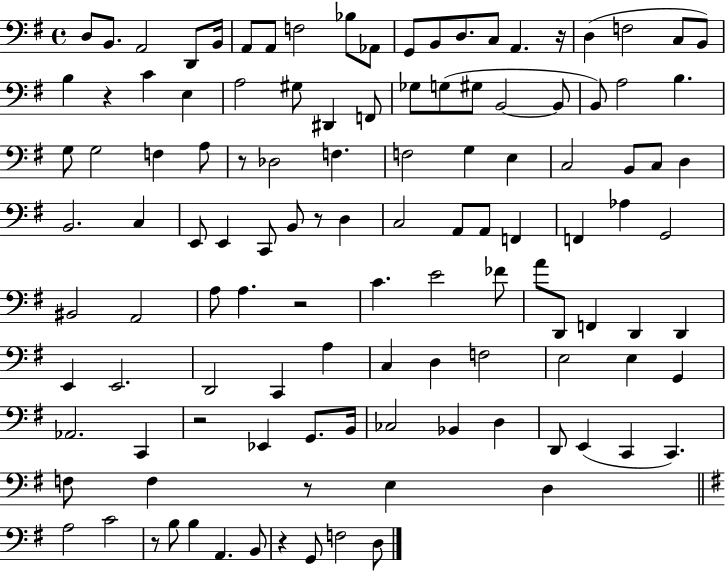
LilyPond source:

{
  \clef bass
  \time 4/4
  \defaultTimeSignature
  \key g \major
  d8 b,8. a,2 d,8 b,16 | a,8 a,8 f2 bes8 aes,8 | g,8 b,8 d8. c8 a,4. r16 | d4( f2 c8 b,8) | \break b4 r4 c'4 e4 | a2 gis8 dis,4 f,8 | ges8 g8( gis8 b,2~ b,8 | b,8) a2 b4. | \break g8 g2 f4 a8 | r8 des2 f4. | f2 g4 e4 | c2 b,8 c8 d4 | \break b,2. c4 | e,8 e,4 c,8 b,8 r8 d4 | c2 a,8 a,8 f,4 | f,4 aes4 g,2 | \break bis,2 a,2 | a8 a4. r2 | c'4. e'2 fes'8 | a'8 d,8 f,4 d,4 d,4 | \break e,4 e,2. | d,2 c,4 a4 | c4 d4 f2 | e2 e4 g,4 | \break aes,2. c,4 | r2 ees,4 g,8. b,16 | ces2 bes,4 d4 | d,8 e,4( c,4 c,4.) | \break f8 f4 r8 e4 d4 | \bar "||" \break \key g \major a2 c'2 | r8 b8 b4 a,4. b,8 | r4 g,8 f2 d8 | \bar "|."
}